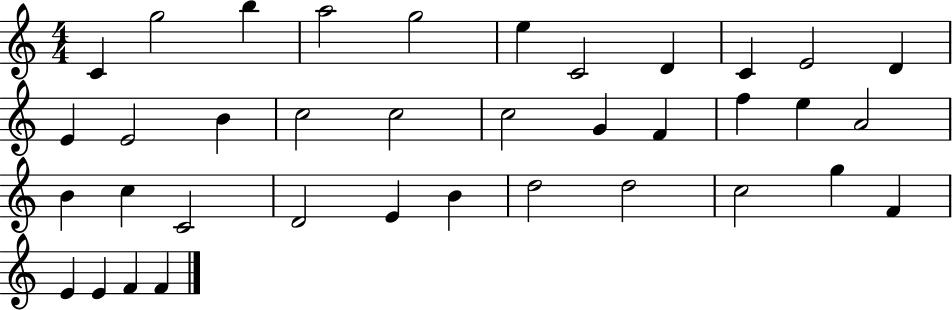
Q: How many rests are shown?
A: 0